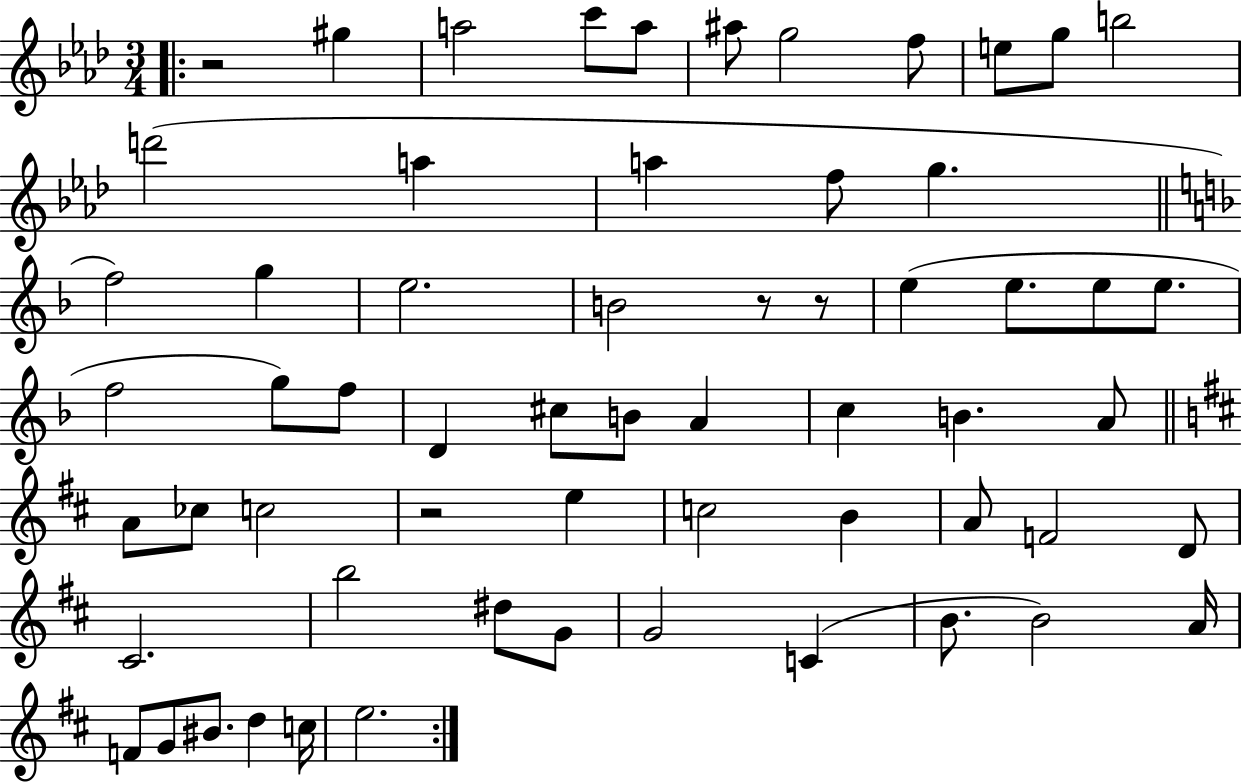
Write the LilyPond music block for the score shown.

{
  \clef treble
  \numericTimeSignature
  \time 3/4
  \key aes \major
  \repeat volta 2 { \bar ".|:" r2 gis''4 | a''2 c'''8 a''8 | ais''8 g''2 f''8 | e''8 g''8 b''2 | \break d'''2( a''4 | a''4 f''8 g''4. | \bar "||" \break \key d \minor f''2) g''4 | e''2. | b'2 r8 r8 | e''4( e''8. e''8 e''8. | \break f''2 g''8) f''8 | d'4 cis''8 b'8 a'4 | c''4 b'4. a'8 | \bar "||" \break \key d \major a'8 ces''8 c''2 | r2 e''4 | c''2 b'4 | a'8 f'2 d'8 | \break cis'2. | b''2 dis''8 g'8 | g'2 c'4( | b'8. b'2) a'16 | \break f'8 g'8 bis'8. d''4 c''16 | e''2. | }
}